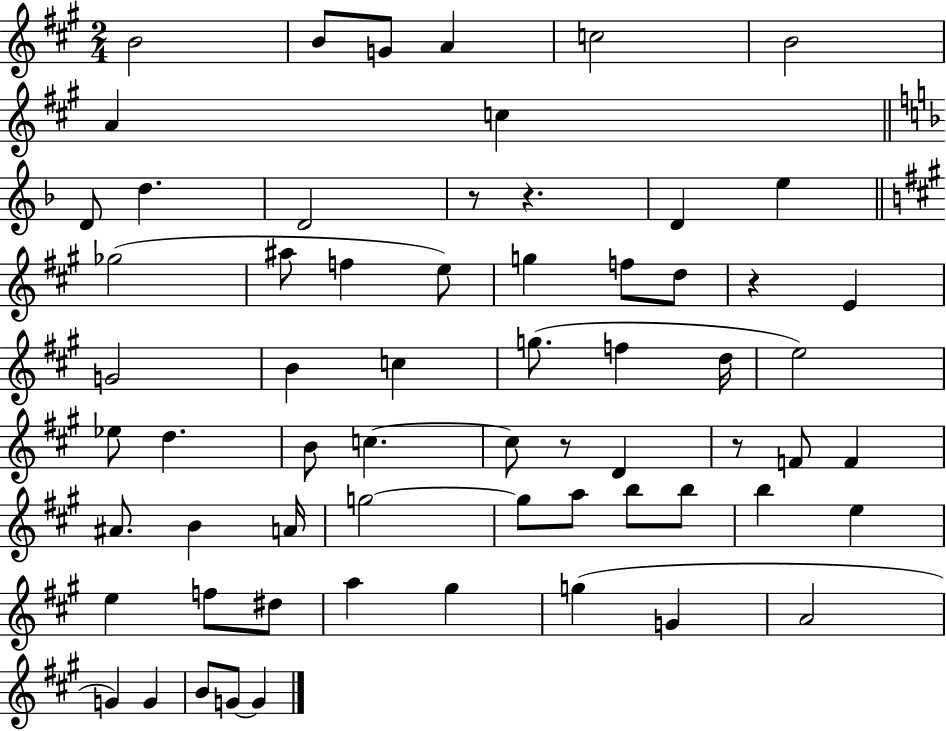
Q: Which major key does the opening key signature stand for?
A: A major